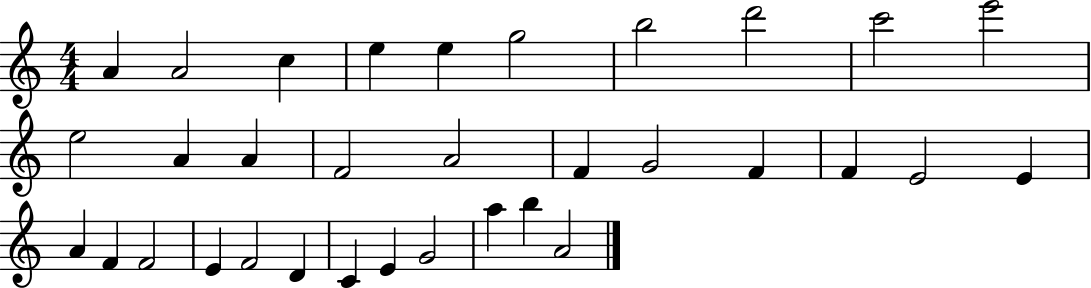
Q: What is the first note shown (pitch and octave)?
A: A4